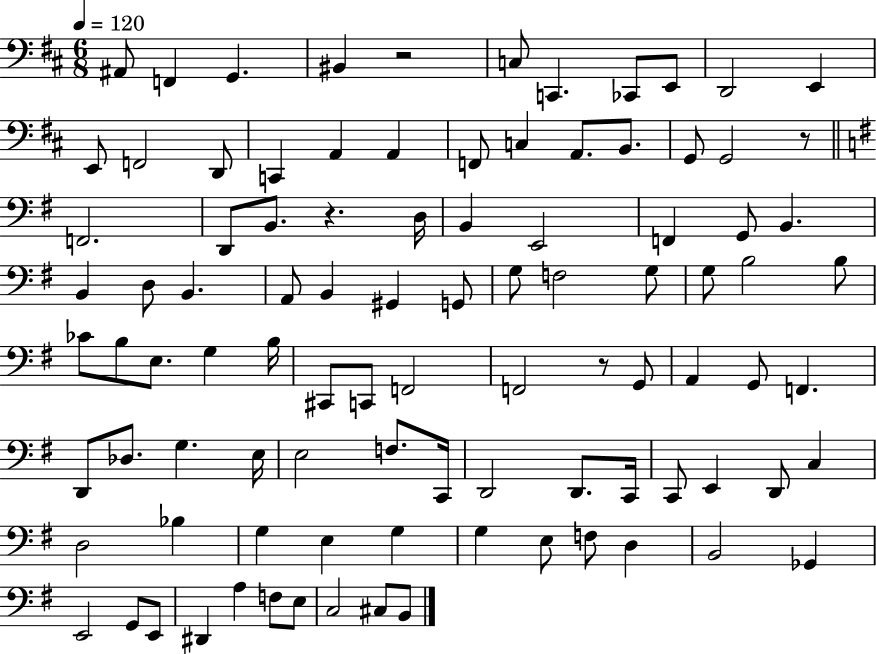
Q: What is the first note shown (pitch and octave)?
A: A#2